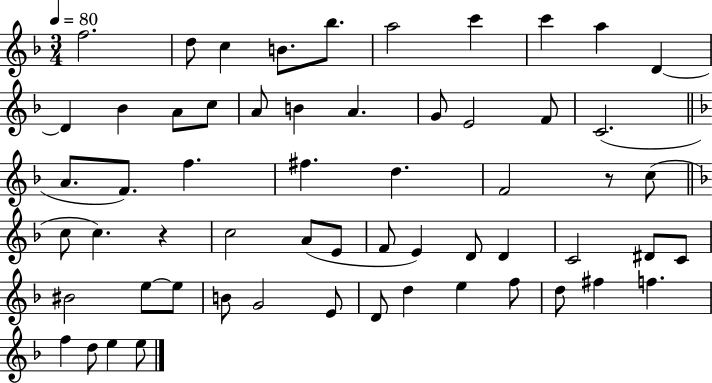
{
  \clef treble
  \numericTimeSignature
  \time 3/4
  \key f \major
  \tempo 4 = 80
  f''2. | d''8 c''4 b'8. bes''8. | a''2 c'''4 | c'''4 a''4 d'4~ | \break d'4 bes'4 a'8 c''8 | a'8 b'4 a'4. | g'8 e'2 f'8 | c'2.( | \break \bar "||" \break \key d \minor a'8. f'8.) f''4. | fis''4. d''4. | f'2 r8 c''8( | \bar "||" \break \key f \major c''8 c''4.) r4 | c''2 a'8( e'8 | f'8 e'4) d'8 d'4 | c'2 dis'8 c'8 | \break bis'2 e''8~ e''8 | b'8 g'2 e'8 | d'8 d''4 e''4 f''8 | d''8 fis''4 f''4. | \break f''4 d''8 e''4 e''8 | \bar "|."
}